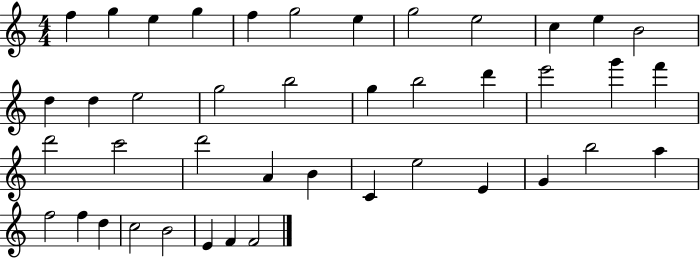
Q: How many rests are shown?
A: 0